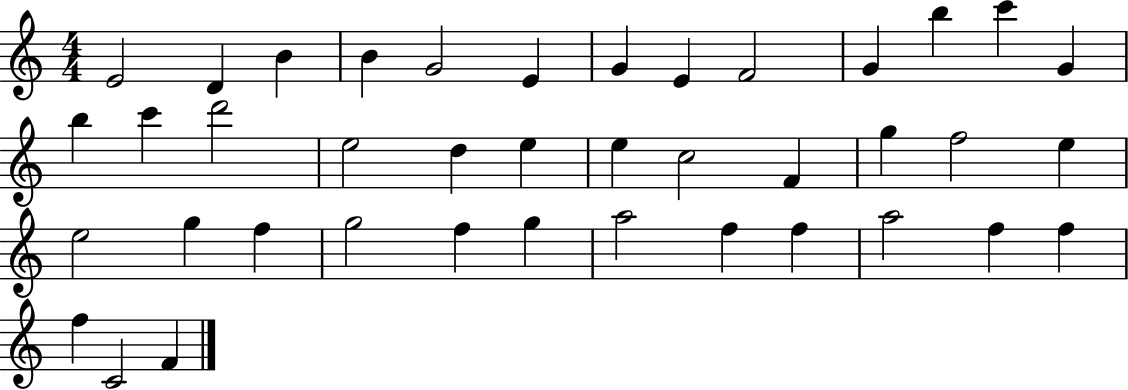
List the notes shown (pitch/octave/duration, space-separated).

E4/h D4/q B4/q B4/q G4/h E4/q G4/q E4/q F4/h G4/q B5/q C6/q G4/q B5/q C6/q D6/h E5/h D5/q E5/q E5/q C5/h F4/q G5/q F5/h E5/q E5/h G5/q F5/q G5/h F5/q G5/q A5/h F5/q F5/q A5/h F5/q F5/q F5/q C4/h F4/q